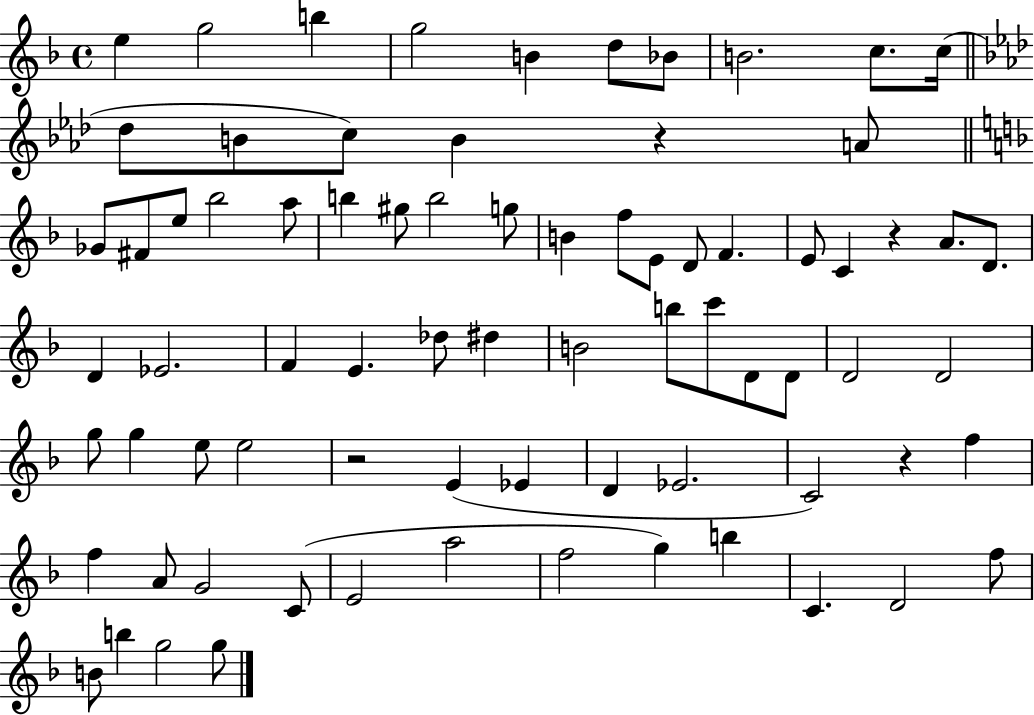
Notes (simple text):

E5/q G5/h B5/q G5/h B4/q D5/e Bb4/e B4/h. C5/e. C5/s Db5/e B4/e C5/e B4/q R/q A4/e Gb4/e F#4/e E5/e Bb5/h A5/e B5/q G#5/e B5/h G5/e B4/q F5/e E4/e D4/e F4/q. E4/e C4/q R/q A4/e. D4/e. D4/q Eb4/h. F4/q E4/q. Db5/e D#5/q B4/h B5/e C6/e D4/e D4/e D4/h D4/h G5/e G5/q E5/e E5/h R/h E4/q Eb4/q D4/q Eb4/h. C4/h R/q F5/q F5/q A4/e G4/h C4/e E4/h A5/h F5/h G5/q B5/q C4/q. D4/h F5/e B4/e B5/q G5/h G5/e